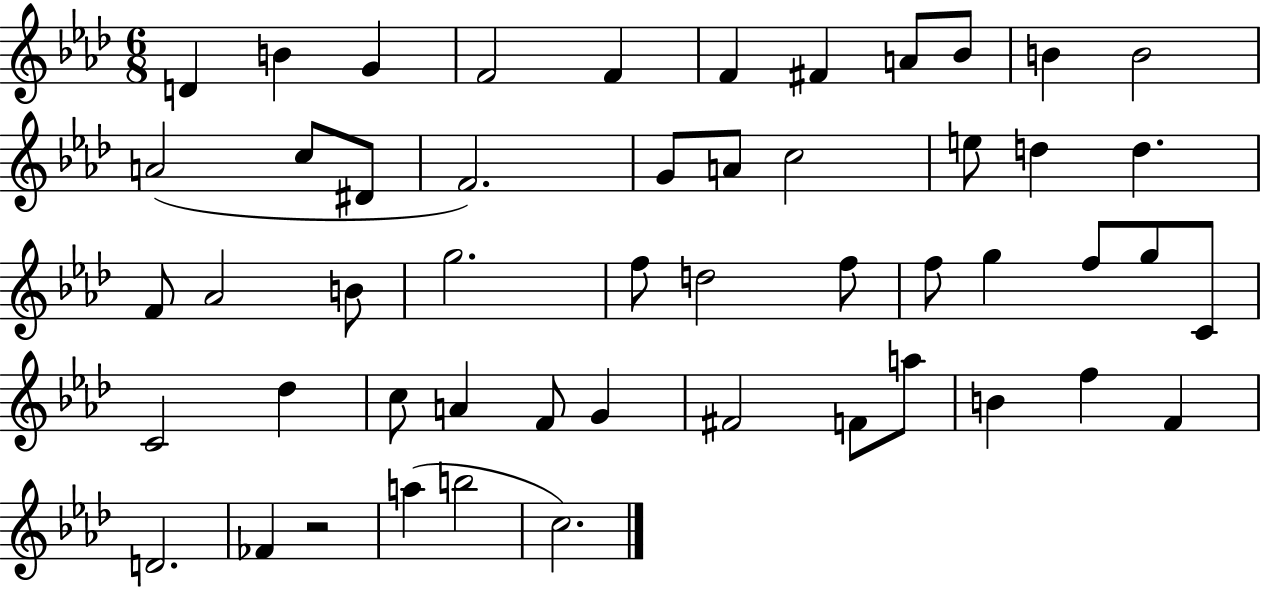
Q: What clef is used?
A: treble